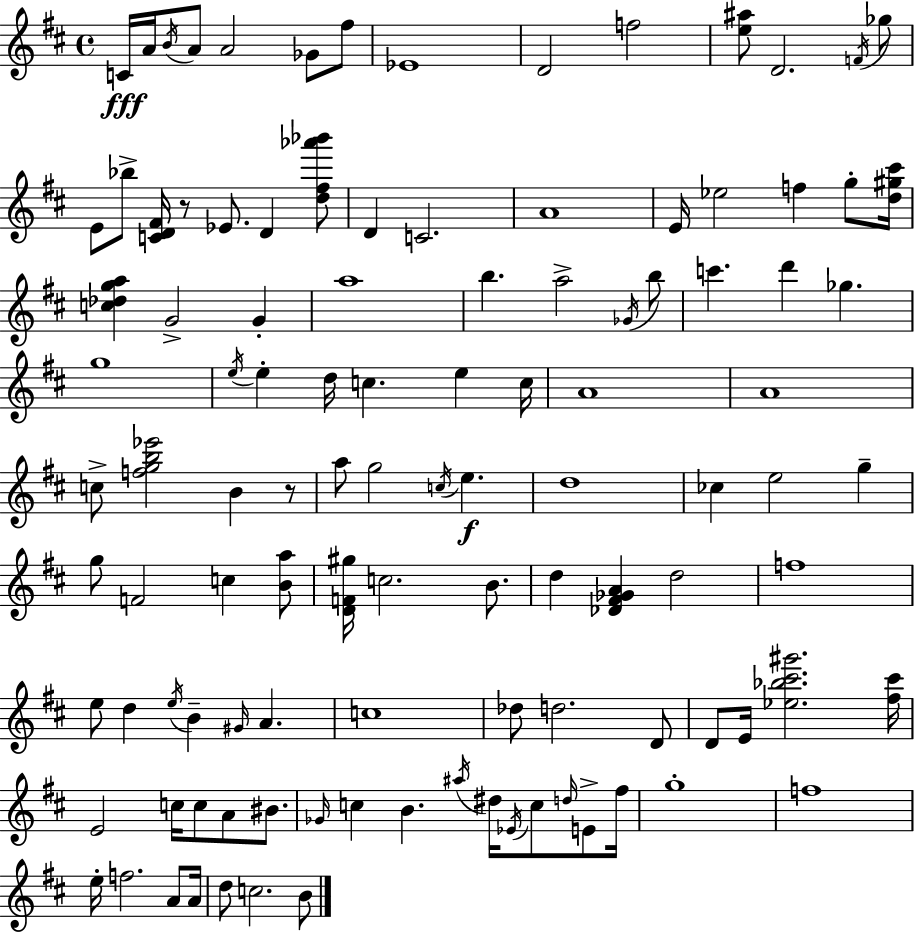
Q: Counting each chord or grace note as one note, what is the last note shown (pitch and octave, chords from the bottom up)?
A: B4